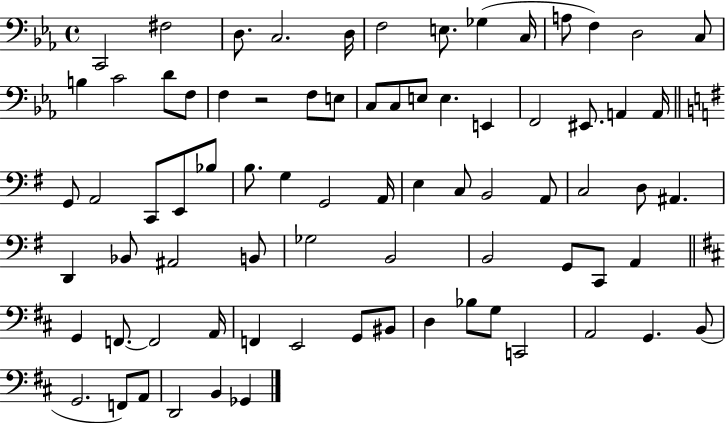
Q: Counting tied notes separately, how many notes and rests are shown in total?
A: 77